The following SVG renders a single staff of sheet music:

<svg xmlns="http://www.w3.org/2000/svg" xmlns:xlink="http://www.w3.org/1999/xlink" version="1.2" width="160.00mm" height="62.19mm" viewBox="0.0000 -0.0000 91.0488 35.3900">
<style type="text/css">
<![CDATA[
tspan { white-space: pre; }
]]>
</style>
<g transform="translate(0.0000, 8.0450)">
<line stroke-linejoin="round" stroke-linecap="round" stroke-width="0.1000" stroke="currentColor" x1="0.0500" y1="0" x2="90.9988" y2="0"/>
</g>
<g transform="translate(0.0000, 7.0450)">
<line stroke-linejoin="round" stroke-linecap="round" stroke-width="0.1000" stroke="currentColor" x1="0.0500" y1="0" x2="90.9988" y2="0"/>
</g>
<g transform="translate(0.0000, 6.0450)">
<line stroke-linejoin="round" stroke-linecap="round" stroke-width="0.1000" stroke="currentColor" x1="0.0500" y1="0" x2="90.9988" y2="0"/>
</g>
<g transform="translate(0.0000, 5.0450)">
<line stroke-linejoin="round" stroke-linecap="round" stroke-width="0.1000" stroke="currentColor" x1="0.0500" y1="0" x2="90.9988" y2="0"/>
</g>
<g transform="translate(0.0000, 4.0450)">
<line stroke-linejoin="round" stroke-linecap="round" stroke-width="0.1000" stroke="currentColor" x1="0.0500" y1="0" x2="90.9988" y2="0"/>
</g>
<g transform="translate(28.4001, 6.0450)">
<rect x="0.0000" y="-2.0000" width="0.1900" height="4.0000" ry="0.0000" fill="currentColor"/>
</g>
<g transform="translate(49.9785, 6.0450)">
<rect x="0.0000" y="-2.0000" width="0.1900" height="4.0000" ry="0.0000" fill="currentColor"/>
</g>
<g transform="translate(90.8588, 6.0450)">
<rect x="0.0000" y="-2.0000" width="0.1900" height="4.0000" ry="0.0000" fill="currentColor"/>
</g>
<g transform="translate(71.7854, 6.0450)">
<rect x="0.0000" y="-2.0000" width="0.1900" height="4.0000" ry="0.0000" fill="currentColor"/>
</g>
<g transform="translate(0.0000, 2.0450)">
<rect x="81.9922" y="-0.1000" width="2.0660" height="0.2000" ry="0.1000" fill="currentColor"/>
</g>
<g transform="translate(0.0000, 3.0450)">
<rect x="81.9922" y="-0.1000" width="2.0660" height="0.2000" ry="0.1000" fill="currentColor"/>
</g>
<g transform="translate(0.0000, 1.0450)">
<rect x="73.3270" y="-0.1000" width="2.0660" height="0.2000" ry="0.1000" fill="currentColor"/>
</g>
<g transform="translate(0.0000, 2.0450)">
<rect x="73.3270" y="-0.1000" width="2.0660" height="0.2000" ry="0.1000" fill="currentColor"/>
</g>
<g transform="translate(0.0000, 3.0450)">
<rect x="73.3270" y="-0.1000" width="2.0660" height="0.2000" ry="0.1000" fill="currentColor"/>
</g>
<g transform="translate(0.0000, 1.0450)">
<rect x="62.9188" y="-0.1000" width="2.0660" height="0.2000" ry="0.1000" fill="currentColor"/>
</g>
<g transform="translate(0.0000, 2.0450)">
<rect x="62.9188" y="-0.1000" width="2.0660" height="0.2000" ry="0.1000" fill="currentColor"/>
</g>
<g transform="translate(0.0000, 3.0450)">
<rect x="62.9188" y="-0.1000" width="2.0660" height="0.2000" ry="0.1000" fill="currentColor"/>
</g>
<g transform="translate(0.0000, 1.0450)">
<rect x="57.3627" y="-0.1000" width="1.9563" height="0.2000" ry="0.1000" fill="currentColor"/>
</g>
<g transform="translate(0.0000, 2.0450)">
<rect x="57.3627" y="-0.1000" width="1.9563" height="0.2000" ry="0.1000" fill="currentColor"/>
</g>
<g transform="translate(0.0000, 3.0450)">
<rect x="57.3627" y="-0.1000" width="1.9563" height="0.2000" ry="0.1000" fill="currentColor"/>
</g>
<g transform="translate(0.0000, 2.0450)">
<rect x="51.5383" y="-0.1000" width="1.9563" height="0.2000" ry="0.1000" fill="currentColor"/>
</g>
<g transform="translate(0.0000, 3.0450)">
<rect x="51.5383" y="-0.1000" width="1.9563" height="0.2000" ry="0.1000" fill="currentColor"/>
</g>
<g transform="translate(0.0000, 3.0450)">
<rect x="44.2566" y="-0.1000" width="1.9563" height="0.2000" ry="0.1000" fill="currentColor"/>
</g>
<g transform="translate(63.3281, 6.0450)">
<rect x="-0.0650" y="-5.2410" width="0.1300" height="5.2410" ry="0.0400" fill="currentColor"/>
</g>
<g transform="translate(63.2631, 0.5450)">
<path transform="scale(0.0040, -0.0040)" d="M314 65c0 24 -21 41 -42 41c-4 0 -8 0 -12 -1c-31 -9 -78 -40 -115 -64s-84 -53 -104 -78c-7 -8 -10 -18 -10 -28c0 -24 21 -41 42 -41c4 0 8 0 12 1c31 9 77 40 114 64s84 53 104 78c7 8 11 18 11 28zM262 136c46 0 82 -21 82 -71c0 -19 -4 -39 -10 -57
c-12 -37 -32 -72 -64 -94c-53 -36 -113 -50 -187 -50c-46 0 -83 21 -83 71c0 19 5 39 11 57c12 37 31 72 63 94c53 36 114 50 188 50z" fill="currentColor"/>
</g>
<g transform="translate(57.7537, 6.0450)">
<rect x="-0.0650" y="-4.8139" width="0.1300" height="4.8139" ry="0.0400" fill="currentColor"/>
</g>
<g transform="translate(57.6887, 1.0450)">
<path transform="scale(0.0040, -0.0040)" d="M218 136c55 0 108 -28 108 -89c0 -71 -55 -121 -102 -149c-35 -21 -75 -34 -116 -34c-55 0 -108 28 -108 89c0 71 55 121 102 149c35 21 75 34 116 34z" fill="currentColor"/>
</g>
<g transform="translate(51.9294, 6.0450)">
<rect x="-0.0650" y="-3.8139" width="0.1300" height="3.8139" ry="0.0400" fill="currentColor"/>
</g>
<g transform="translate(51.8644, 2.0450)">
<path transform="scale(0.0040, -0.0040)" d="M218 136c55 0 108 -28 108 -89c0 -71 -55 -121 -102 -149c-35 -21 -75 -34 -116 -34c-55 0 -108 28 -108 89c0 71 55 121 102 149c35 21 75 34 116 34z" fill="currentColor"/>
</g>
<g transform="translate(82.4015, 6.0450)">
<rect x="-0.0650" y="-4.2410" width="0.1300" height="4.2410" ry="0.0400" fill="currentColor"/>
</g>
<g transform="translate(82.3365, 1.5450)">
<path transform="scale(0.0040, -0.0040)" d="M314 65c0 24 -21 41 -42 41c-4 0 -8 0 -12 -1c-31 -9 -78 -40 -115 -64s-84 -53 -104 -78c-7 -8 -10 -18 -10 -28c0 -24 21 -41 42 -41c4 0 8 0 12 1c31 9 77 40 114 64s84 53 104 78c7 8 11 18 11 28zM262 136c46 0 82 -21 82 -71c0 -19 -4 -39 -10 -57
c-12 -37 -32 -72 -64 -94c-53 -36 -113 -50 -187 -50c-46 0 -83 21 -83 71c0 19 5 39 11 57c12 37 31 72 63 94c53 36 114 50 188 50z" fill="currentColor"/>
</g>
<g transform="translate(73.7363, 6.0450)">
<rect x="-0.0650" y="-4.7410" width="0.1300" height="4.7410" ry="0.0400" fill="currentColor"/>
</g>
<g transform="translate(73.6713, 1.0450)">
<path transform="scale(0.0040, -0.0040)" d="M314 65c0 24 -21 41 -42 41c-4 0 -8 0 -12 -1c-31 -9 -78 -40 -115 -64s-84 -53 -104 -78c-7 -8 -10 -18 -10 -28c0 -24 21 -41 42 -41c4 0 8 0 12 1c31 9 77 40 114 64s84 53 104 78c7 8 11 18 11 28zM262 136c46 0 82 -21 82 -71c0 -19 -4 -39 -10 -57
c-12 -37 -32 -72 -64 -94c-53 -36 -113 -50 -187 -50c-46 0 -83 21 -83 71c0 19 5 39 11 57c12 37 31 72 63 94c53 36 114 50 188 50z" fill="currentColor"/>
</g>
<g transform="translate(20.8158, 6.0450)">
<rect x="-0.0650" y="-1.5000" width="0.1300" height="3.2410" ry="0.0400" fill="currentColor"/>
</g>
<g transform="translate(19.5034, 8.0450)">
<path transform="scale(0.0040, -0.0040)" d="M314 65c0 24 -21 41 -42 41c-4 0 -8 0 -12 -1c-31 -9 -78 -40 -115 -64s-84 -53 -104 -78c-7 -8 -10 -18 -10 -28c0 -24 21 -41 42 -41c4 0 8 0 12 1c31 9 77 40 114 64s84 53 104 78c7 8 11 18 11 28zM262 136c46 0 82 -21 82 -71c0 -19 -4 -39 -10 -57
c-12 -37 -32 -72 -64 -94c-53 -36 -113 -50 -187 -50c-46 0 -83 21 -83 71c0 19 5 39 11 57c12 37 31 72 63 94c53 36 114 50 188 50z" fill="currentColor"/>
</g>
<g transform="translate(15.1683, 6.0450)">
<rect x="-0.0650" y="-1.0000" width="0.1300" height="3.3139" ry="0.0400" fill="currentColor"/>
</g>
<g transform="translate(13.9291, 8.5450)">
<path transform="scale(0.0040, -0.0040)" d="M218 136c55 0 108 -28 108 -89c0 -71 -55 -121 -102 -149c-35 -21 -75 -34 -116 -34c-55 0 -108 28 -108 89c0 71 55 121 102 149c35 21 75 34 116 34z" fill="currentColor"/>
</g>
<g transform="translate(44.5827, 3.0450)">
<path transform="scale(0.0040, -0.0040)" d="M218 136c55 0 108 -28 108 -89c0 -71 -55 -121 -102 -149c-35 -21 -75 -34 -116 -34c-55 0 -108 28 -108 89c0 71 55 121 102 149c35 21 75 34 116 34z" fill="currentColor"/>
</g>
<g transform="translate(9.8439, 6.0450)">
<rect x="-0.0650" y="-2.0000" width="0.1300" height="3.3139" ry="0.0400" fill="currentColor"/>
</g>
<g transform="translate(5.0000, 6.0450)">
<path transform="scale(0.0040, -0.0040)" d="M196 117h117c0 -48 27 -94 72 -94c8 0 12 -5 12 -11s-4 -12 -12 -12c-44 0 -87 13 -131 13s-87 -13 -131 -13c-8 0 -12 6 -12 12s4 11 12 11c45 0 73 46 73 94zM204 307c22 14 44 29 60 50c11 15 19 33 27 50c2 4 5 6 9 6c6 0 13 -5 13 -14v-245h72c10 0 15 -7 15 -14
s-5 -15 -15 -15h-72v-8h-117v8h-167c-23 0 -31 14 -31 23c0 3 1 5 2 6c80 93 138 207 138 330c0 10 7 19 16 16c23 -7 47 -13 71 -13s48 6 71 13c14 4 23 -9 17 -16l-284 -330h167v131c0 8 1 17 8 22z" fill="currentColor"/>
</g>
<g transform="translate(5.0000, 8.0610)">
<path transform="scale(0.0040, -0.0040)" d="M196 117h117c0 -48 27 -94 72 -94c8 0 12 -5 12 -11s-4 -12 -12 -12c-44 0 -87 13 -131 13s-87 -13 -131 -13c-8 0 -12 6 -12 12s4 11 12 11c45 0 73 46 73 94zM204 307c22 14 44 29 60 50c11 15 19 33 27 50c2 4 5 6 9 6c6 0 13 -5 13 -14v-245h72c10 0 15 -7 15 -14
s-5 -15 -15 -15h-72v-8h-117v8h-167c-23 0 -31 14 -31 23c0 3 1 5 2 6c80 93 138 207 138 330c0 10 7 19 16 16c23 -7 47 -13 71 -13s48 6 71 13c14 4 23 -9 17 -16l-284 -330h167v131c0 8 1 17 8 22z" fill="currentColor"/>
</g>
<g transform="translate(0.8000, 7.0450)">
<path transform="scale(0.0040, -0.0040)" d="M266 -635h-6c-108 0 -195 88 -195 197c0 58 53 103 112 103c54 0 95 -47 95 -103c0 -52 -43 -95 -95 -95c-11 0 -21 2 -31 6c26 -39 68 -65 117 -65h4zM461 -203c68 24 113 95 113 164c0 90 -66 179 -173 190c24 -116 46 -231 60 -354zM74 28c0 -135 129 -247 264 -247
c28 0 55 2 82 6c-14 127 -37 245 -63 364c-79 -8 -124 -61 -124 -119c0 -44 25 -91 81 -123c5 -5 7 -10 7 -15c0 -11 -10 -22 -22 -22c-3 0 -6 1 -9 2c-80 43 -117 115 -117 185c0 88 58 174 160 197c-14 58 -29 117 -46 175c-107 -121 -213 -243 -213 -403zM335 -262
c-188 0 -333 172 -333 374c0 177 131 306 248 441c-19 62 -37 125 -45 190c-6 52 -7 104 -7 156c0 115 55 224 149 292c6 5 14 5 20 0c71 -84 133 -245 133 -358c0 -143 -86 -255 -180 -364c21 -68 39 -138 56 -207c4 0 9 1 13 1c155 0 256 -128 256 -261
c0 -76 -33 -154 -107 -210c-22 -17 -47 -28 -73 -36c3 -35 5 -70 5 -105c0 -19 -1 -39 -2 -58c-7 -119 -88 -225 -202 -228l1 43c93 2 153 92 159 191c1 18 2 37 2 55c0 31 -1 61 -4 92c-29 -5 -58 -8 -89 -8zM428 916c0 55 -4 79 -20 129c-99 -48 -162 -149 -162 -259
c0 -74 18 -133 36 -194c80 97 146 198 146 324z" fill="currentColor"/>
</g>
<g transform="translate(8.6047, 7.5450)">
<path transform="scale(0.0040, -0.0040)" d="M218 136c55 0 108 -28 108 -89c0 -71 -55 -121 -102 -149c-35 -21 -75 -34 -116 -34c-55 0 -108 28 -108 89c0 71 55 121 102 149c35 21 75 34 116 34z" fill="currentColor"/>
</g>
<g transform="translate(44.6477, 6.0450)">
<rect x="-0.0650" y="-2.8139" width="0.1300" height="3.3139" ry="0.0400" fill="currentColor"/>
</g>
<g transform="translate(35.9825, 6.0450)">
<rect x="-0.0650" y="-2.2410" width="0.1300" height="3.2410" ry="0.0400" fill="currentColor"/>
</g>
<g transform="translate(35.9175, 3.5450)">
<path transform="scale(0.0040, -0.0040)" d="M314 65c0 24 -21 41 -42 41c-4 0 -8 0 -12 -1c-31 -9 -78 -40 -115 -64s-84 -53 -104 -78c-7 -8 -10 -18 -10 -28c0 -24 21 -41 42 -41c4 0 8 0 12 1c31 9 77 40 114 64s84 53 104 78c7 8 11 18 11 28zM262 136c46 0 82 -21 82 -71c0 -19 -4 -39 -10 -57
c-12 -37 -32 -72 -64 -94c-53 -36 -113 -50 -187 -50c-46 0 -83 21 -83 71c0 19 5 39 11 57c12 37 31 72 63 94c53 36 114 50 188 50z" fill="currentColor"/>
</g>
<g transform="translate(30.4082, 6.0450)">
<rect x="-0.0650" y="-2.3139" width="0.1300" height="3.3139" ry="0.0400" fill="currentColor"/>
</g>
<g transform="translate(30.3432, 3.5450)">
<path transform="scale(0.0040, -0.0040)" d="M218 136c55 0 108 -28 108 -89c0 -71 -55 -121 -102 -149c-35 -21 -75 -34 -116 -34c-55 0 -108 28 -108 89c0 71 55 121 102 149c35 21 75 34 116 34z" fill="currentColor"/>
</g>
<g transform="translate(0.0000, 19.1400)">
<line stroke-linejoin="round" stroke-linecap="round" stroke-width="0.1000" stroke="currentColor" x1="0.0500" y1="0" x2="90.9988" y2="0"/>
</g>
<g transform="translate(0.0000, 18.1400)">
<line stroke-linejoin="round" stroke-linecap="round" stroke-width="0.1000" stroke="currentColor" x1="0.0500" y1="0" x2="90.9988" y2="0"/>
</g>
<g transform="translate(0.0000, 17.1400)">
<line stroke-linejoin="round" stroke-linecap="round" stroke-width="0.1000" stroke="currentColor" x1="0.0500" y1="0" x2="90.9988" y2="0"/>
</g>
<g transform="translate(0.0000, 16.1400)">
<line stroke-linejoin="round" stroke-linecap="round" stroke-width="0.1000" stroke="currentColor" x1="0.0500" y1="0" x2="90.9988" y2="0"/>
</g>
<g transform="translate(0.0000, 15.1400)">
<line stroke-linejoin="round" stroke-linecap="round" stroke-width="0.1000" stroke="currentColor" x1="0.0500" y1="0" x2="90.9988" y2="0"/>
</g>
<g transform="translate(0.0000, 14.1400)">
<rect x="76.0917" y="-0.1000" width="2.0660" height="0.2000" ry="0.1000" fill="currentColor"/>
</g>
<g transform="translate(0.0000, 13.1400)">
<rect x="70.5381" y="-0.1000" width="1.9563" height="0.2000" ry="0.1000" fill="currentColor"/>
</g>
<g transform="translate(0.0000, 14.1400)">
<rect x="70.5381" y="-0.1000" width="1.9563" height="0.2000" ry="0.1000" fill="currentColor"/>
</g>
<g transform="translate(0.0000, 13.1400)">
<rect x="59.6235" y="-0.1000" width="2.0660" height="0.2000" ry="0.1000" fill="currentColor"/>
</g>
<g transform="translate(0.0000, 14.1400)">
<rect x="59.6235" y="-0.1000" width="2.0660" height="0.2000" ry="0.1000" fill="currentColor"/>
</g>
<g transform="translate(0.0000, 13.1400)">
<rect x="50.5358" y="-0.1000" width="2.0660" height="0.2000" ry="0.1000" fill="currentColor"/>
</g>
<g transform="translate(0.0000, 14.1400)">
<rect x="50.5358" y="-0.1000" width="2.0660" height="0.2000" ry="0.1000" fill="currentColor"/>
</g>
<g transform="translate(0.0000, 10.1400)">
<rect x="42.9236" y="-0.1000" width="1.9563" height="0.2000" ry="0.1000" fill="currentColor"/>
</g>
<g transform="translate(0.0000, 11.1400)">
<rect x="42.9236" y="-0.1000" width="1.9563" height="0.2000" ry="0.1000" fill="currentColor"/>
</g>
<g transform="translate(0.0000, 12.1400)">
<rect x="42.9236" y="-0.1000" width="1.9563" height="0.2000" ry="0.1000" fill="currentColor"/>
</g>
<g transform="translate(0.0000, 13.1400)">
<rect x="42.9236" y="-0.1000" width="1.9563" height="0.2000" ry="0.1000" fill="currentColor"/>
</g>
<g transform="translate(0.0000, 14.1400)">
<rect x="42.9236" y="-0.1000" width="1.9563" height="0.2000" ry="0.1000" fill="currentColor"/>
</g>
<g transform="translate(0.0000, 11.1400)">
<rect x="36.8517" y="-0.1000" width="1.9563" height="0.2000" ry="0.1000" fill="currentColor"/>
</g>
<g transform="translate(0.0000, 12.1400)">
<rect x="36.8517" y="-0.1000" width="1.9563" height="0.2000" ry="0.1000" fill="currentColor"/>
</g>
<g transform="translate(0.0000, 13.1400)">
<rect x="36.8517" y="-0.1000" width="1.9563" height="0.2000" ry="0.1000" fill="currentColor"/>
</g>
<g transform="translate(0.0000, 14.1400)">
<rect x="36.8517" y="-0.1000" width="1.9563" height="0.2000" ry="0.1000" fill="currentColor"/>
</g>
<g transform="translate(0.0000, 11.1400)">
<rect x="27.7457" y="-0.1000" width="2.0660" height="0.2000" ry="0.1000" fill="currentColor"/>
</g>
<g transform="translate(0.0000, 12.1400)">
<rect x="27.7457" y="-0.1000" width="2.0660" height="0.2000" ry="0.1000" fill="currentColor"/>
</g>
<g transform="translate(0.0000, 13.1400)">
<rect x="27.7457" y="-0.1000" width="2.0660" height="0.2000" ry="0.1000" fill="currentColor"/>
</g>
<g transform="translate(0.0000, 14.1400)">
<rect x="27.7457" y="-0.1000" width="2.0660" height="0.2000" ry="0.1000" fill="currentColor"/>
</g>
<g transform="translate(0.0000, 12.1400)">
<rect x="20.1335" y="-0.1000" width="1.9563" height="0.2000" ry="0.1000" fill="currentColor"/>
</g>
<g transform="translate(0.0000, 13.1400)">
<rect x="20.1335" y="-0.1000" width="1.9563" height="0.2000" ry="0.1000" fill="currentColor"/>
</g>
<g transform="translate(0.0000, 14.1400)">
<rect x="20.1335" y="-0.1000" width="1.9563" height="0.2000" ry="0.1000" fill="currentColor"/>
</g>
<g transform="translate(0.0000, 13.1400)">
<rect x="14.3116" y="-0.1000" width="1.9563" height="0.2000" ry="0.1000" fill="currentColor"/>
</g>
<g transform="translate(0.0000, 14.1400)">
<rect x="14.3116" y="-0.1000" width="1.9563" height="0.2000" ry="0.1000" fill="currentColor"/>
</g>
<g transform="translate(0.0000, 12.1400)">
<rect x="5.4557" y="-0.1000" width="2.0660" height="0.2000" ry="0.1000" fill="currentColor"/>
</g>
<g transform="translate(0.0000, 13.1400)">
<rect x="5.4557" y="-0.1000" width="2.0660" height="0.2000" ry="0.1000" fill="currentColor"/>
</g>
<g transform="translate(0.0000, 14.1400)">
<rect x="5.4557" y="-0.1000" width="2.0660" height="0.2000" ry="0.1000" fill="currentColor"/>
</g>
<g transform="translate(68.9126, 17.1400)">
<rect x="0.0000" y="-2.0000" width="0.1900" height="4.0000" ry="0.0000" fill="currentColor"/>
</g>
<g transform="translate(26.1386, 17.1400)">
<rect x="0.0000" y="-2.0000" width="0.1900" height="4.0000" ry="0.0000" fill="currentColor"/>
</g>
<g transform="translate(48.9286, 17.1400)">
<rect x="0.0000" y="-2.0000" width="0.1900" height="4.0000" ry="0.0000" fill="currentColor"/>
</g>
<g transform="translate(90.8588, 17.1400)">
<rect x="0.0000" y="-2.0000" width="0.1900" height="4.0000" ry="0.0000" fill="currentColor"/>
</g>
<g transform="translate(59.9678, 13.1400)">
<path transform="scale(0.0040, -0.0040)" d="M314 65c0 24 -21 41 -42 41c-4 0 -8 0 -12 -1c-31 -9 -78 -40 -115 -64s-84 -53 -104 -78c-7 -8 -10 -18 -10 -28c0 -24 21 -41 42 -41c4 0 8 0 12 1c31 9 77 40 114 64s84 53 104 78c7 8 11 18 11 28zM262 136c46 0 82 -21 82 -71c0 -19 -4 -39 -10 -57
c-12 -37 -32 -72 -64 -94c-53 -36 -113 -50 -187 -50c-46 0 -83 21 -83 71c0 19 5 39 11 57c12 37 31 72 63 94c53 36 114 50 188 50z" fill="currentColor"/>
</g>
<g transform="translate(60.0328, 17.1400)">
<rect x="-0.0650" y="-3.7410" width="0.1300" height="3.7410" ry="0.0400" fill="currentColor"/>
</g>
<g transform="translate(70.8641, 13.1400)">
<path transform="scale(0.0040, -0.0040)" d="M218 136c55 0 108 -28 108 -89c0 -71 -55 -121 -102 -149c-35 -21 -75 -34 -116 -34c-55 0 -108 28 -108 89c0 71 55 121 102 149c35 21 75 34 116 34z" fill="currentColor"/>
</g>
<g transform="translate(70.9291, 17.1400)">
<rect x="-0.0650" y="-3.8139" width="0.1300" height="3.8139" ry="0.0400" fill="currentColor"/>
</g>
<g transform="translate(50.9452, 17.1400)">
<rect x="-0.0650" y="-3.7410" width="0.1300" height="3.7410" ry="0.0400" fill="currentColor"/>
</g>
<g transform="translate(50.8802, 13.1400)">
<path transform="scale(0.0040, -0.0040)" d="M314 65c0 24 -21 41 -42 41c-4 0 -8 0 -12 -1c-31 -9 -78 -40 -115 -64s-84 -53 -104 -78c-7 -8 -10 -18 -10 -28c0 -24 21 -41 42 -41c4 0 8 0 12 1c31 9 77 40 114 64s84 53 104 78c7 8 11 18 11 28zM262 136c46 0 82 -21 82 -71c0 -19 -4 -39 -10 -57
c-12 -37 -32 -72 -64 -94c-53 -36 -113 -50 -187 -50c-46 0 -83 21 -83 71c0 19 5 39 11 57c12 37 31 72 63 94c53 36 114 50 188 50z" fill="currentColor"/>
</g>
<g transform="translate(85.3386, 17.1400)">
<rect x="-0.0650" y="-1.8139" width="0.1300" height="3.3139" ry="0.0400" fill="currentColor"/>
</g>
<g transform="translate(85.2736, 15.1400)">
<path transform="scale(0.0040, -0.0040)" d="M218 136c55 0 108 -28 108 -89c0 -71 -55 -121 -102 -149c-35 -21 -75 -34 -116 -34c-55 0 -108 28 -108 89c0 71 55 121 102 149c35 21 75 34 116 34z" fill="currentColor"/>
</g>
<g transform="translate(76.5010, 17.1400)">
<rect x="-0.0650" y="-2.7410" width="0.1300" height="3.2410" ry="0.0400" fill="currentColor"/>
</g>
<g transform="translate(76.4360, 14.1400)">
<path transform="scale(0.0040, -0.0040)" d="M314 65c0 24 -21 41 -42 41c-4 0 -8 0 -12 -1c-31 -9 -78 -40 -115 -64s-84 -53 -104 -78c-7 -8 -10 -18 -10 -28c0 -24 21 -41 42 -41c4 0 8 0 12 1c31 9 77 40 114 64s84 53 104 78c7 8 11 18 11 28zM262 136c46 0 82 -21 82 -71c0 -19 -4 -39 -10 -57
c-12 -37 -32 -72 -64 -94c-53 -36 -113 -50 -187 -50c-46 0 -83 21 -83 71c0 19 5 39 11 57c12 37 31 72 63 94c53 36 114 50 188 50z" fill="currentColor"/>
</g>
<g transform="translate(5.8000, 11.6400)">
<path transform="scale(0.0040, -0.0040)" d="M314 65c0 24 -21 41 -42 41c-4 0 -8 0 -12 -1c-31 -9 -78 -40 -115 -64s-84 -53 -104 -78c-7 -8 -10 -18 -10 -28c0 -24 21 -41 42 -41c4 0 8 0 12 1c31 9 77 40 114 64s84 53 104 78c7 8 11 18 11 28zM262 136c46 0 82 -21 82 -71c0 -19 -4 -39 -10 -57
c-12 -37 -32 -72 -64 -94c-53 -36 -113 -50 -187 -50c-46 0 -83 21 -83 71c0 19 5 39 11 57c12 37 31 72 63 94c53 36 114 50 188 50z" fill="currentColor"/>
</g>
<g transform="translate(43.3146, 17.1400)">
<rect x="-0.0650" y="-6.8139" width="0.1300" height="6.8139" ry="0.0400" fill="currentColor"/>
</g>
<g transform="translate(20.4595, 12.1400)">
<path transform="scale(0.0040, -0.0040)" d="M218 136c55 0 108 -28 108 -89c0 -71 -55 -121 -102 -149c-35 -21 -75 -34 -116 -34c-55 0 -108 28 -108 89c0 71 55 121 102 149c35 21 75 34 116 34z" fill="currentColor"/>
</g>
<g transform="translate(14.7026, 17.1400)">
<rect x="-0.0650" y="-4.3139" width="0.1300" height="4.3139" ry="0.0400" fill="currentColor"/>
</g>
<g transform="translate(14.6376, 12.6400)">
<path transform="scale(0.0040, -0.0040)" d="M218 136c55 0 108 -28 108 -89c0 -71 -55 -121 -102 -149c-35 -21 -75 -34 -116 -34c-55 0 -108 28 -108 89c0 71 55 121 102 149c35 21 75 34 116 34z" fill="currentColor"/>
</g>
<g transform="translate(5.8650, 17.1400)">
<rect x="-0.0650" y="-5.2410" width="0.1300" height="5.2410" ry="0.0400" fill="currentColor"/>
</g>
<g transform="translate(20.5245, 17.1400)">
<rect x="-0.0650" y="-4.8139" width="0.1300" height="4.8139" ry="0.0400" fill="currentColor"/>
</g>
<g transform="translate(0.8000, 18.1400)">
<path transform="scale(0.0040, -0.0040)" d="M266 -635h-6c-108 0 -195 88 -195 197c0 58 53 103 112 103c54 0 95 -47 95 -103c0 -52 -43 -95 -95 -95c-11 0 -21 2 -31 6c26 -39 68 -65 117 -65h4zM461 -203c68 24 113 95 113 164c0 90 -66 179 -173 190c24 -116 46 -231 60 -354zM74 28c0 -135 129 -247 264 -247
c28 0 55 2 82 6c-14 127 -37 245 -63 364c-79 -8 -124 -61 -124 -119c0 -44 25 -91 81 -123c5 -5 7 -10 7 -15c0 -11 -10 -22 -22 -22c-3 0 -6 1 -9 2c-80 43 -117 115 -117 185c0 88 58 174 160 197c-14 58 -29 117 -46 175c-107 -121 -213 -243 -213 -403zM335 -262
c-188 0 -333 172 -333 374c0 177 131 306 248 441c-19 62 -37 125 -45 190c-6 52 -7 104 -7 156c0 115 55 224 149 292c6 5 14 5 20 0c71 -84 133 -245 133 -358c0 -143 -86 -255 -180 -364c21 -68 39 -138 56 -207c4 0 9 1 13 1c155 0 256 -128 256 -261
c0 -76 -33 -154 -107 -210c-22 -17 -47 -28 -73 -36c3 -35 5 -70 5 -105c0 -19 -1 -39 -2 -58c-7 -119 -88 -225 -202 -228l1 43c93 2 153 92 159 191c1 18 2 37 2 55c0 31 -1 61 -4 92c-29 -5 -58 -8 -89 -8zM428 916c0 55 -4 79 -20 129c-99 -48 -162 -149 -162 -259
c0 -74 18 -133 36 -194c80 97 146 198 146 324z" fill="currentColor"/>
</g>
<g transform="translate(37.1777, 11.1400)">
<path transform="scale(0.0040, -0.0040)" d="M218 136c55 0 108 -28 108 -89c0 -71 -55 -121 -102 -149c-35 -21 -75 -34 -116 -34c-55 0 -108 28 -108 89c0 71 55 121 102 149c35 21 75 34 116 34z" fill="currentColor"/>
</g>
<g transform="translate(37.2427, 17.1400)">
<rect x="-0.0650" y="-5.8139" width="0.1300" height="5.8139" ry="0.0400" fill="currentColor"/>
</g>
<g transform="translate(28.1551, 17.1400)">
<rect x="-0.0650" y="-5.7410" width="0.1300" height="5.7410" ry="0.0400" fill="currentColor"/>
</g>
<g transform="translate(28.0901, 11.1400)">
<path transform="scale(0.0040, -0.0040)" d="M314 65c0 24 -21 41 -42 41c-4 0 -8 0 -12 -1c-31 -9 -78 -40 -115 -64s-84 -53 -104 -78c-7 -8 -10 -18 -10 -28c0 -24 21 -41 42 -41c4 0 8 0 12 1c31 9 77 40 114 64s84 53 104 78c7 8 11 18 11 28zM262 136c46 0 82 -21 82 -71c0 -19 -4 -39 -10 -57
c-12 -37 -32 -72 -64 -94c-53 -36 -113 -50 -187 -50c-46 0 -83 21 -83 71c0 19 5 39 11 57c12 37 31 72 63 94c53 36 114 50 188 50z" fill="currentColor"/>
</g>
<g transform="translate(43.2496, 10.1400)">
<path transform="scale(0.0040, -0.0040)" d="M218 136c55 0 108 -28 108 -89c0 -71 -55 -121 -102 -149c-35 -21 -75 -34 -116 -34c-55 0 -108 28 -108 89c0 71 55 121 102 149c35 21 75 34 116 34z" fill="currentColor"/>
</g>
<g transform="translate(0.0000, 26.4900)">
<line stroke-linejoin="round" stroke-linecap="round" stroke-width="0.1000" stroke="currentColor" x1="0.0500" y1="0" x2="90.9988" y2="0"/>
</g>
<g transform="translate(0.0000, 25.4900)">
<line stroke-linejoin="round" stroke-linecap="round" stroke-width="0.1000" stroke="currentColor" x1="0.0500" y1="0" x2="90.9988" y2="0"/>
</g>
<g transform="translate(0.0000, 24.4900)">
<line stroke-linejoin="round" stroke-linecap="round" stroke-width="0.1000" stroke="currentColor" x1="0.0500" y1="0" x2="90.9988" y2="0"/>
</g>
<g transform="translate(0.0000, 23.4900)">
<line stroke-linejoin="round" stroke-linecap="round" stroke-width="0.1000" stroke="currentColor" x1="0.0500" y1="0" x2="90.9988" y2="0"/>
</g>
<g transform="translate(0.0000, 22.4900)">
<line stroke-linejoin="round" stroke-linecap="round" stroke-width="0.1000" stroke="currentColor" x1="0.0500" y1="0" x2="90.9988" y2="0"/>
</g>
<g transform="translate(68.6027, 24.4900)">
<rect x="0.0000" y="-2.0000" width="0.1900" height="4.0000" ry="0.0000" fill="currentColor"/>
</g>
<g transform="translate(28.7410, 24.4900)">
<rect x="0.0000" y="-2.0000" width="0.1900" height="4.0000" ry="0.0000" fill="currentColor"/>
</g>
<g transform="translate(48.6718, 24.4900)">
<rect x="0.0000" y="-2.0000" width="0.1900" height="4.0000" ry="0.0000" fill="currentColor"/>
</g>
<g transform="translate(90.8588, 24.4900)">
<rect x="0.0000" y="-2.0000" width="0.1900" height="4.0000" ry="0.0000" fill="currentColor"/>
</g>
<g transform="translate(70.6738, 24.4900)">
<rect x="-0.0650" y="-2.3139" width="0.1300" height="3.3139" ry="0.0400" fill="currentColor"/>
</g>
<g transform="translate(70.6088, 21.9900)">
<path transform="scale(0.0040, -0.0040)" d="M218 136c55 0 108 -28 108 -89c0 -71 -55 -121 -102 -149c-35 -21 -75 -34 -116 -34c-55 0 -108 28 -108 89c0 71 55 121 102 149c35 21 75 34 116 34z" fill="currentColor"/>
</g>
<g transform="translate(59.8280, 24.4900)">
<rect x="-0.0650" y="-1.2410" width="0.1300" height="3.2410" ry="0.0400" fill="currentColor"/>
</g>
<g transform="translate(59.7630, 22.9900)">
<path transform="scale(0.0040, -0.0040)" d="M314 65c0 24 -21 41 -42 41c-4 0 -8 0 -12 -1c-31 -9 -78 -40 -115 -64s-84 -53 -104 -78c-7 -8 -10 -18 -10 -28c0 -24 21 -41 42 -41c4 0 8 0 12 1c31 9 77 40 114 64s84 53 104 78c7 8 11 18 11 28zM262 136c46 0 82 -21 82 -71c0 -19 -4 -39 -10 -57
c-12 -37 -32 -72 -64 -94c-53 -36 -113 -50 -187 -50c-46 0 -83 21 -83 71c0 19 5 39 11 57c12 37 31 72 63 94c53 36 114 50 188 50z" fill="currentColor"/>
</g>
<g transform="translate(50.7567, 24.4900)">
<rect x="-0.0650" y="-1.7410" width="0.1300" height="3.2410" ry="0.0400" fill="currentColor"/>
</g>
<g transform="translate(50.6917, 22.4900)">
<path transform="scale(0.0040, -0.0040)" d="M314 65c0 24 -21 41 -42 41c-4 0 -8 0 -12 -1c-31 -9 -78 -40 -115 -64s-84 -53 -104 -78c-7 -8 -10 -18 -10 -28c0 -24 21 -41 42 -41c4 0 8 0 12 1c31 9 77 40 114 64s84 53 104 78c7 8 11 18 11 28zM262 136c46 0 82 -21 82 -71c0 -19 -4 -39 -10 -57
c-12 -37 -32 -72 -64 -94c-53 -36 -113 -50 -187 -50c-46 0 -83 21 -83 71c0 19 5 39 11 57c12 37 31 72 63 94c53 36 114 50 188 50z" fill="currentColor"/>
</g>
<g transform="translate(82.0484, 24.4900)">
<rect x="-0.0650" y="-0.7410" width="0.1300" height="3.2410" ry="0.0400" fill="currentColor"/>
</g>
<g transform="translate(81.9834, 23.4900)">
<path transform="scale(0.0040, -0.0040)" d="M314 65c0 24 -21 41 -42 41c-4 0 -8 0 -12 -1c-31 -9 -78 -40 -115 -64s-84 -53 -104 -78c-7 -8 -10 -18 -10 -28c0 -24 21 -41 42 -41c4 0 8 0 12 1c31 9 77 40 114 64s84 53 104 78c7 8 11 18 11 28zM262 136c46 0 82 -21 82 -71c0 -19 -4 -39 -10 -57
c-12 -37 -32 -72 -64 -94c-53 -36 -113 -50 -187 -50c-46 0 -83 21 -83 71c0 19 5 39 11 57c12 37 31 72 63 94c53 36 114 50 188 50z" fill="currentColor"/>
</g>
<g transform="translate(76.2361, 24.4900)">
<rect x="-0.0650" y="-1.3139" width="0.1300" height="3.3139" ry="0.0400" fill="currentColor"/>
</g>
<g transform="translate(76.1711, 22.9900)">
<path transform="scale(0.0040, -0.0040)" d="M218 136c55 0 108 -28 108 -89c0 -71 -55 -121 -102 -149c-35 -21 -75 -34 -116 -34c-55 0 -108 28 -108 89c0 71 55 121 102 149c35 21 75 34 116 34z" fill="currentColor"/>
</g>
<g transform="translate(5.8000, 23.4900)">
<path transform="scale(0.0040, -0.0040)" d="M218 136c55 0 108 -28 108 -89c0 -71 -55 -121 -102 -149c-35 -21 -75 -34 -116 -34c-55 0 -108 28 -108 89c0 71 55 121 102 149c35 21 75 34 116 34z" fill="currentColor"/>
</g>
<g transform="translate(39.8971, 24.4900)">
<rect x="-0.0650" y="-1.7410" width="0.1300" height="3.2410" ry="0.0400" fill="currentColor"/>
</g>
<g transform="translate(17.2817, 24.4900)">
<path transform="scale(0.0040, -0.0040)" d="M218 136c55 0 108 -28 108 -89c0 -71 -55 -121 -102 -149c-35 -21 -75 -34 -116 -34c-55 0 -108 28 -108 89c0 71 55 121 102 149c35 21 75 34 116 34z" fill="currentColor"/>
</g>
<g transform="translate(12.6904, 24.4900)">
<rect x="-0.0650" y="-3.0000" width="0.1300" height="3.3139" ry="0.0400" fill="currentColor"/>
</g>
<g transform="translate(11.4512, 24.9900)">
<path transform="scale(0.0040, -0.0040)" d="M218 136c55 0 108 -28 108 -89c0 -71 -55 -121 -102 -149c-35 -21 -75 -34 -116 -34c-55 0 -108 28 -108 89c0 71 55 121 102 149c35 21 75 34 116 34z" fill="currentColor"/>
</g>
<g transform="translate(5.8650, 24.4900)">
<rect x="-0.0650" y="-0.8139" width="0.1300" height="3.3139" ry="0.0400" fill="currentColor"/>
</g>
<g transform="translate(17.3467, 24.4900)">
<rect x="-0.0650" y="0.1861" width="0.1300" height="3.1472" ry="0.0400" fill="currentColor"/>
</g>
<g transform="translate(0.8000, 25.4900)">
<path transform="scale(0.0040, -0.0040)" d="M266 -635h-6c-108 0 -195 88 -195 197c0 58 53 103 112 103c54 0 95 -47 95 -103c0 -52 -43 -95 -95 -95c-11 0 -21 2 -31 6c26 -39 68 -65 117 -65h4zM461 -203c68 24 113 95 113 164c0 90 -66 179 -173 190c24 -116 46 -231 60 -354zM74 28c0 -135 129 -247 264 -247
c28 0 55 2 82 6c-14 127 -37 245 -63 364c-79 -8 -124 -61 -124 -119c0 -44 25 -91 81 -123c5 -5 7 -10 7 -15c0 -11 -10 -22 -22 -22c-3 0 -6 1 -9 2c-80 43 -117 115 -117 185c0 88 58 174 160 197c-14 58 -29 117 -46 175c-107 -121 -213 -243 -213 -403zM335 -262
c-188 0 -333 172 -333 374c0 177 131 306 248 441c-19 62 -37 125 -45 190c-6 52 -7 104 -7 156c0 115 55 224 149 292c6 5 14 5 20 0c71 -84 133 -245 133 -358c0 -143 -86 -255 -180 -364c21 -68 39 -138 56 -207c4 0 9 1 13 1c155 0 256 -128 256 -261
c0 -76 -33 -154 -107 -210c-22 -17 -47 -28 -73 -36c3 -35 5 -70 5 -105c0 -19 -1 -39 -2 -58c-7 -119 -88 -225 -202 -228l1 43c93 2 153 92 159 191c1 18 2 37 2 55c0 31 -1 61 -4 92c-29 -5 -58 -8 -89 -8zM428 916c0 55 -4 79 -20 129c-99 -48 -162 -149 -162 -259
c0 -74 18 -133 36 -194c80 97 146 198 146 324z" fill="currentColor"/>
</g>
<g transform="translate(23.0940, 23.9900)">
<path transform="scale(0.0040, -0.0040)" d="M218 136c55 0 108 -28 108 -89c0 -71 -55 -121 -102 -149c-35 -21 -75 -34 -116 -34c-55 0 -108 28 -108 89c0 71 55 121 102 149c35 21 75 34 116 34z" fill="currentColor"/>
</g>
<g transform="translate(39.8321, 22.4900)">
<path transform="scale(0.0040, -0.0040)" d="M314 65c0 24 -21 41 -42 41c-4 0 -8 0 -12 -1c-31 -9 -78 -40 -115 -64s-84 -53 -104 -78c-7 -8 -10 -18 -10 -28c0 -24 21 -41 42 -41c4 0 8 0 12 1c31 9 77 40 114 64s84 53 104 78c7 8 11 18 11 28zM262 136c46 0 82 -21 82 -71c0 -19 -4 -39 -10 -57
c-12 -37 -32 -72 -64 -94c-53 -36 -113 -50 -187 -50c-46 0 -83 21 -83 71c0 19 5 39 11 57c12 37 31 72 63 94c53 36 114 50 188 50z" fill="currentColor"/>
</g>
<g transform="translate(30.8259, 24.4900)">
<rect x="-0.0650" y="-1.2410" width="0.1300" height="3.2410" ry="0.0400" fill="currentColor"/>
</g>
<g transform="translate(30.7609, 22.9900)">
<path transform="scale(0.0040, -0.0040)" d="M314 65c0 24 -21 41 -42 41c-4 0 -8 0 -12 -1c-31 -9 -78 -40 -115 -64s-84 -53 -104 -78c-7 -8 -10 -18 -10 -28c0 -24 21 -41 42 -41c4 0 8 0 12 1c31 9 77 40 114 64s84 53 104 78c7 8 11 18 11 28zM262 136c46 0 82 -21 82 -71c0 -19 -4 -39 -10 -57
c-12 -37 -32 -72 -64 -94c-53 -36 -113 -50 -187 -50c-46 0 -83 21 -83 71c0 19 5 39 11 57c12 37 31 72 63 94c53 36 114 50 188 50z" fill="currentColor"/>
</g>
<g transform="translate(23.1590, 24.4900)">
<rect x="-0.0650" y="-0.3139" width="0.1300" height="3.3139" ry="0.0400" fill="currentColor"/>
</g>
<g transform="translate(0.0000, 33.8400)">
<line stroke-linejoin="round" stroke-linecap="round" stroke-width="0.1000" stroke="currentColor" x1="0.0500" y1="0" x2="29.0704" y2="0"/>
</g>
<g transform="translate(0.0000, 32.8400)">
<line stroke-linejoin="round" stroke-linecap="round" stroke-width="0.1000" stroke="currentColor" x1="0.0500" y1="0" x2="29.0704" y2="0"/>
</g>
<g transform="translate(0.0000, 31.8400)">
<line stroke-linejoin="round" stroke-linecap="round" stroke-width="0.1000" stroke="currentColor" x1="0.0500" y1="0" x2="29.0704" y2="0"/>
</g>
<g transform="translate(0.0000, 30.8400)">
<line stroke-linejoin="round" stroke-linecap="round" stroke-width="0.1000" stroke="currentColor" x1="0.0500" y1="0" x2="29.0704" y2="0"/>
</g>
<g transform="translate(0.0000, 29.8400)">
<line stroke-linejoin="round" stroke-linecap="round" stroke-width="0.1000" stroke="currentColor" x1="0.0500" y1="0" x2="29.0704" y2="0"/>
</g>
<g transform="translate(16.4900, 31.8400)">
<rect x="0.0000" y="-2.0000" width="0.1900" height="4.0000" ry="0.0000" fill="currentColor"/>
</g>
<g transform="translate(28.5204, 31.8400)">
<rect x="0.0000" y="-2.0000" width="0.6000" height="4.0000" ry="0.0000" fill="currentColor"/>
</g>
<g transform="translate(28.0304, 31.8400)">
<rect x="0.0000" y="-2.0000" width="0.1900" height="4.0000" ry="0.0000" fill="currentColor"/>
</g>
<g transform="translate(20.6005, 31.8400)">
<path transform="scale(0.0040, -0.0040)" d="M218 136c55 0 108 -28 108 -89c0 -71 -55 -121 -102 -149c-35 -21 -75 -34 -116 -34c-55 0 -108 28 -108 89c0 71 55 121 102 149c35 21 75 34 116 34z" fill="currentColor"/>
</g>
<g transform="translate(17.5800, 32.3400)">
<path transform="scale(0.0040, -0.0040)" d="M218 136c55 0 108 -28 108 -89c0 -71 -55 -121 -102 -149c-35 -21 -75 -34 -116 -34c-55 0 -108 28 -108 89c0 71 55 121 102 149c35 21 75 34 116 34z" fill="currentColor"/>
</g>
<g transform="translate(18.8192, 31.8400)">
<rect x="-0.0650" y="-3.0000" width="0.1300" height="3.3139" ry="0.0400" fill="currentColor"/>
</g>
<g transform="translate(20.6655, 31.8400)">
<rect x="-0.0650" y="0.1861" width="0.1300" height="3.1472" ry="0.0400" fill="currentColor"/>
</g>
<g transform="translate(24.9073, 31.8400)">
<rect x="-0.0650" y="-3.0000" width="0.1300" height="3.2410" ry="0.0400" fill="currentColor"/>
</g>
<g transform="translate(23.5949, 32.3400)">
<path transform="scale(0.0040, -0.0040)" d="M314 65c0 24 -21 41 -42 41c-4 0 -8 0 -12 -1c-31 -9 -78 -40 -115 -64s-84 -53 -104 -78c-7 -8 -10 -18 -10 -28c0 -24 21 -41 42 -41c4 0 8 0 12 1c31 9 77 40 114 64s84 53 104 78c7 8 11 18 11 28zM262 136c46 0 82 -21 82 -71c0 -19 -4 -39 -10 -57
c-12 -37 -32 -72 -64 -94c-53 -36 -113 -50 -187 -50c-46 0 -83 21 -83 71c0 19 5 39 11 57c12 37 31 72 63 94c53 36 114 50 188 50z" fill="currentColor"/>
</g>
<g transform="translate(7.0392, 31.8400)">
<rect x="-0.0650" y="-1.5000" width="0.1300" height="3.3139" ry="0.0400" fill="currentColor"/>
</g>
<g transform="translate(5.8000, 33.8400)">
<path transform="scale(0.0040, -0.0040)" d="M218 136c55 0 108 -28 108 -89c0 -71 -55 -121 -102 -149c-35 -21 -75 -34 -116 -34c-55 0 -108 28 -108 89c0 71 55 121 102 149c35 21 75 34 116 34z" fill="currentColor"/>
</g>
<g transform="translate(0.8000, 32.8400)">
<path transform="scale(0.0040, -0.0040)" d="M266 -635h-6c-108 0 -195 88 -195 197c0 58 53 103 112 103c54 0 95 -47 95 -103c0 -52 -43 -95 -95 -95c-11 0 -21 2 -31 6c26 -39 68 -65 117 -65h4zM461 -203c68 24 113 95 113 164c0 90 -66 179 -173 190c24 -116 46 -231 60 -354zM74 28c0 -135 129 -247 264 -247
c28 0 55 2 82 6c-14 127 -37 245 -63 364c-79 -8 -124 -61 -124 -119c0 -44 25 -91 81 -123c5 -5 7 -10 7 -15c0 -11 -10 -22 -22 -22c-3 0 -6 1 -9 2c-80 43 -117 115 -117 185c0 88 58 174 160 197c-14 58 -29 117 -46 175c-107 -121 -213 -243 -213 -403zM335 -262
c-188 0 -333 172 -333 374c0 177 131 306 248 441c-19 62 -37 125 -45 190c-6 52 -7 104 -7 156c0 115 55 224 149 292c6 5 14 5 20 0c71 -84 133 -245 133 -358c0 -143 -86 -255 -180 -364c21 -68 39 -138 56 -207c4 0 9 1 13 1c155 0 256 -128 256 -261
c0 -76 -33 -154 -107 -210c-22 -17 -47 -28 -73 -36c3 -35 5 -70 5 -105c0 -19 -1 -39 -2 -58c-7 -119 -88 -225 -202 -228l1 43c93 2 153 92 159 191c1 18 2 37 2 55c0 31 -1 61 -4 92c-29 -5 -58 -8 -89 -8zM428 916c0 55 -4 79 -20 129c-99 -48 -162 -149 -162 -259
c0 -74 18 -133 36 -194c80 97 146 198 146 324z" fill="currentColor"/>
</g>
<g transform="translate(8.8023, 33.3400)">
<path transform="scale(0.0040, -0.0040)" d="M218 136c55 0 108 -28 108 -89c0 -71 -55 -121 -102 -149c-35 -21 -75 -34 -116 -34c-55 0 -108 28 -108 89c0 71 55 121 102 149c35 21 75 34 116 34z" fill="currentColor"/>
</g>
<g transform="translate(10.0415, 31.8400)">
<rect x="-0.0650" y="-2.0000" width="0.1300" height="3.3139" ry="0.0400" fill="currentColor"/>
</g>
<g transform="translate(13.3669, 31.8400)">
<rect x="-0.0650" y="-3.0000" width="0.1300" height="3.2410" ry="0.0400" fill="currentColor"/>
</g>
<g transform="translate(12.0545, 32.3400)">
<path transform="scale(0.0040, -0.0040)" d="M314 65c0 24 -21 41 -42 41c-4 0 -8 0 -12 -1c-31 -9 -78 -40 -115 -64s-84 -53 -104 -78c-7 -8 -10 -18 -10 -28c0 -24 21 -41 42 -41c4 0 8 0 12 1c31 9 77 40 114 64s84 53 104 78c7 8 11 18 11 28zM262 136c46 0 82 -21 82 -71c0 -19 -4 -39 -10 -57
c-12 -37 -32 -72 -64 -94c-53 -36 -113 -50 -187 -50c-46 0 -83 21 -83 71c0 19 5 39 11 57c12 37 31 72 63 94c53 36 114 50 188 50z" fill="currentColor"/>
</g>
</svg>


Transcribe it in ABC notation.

X:1
T:
M:4/4
L:1/8
K:C
F2 D2 E4 | g2 g4 a2 | c'2 e'2 f'4 | e'4 d'4 |
f'4 d'2 e'2 | g'4 g'2 b'2 | c'4 c'4 | c'2 a4 f2 |
d2 A2 B2 c2 | e4 f4 | f4 e4 | g2 e2 d4 |
E2 F2 A4 | A2 B2 A4 |]